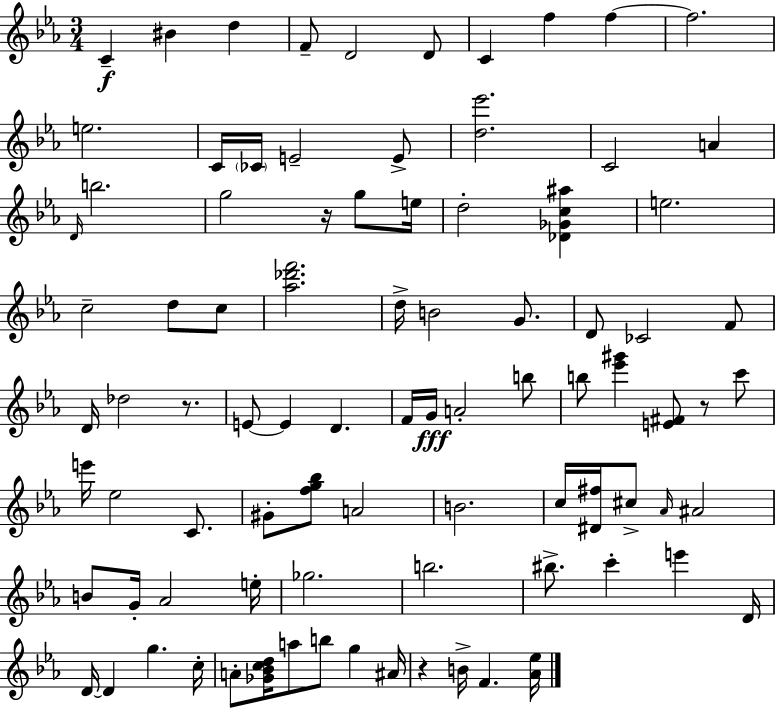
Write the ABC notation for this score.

X:1
T:
M:3/4
L:1/8
K:Cm
!f!!tenuto!C2 ^B2 d2 | !tenuto!F D4 D | C2 f2 f2- | f6 |
=e6 | C/2 _C/2 !tenuto!=E4 !accent!=E | [de']6 | C4 =A2 |
{D/2} =b6 | g4 z/2 g =e/2 | .d4 [_D_Gc^a]2 | =e6 |
!tenuto!c4 d c | [a_d'f']6 | !accent!d/2 =B4 G3/2 | D _C4 F |
D/2 _d4 z3/2 | =E- =E2 D3 | F/2 !fff!G/2 .=A4 =b | =b [e'^g']2 [=E^F] z c' |
=e'/2 _e4 C3/2 | .^G [f=gb] =A4 | =B6 | c/2 [^D^f]/2 !accent!^c {A/2} ^A4 |
=B .G/2 A4 .=e/2 | _g6 | =b6 | !accent!^b3/2 .c'2 =e'2 D/2 |
D/2- D2 g3 .c/2 | .=A [_GBcd]/2 =a =b =g2 ^A/2 | z2 !accent!=B/2 F3 [Ae]/2 |]